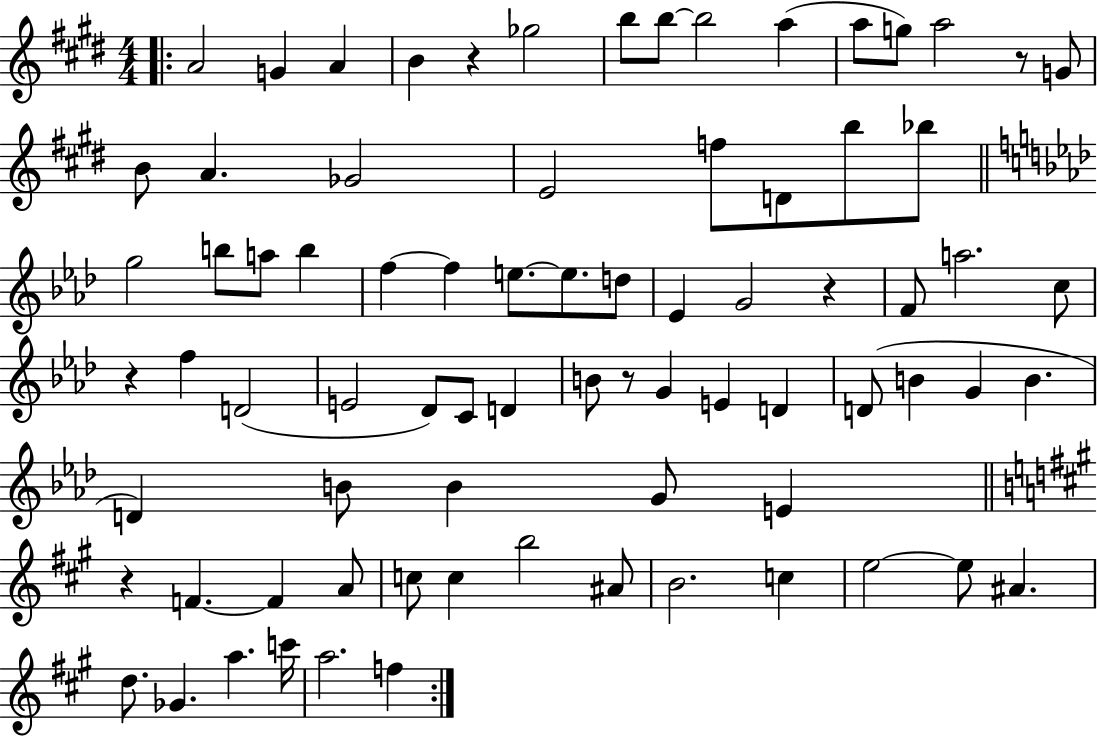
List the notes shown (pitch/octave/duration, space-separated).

A4/h G4/q A4/q B4/q R/q Gb5/h B5/e B5/e B5/h A5/q A5/e G5/e A5/h R/e G4/e B4/e A4/q. Gb4/h E4/h F5/e D4/e B5/e Bb5/e G5/h B5/e A5/e B5/q F5/q F5/q E5/e. E5/e. D5/e Eb4/q G4/h R/q F4/e A5/h. C5/e R/q F5/q D4/h E4/h Db4/e C4/e D4/q B4/e R/e G4/q E4/q D4/q D4/e B4/q G4/q B4/q. D4/q B4/e B4/q G4/e E4/q R/q F4/q. F4/q A4/e C5/e C5/q B5/h A#4/e B4/h. C5/q E5/h E5/e A#4/q. D5/e. Gb4/q. A5/q. C6/s A5/h. F5/q